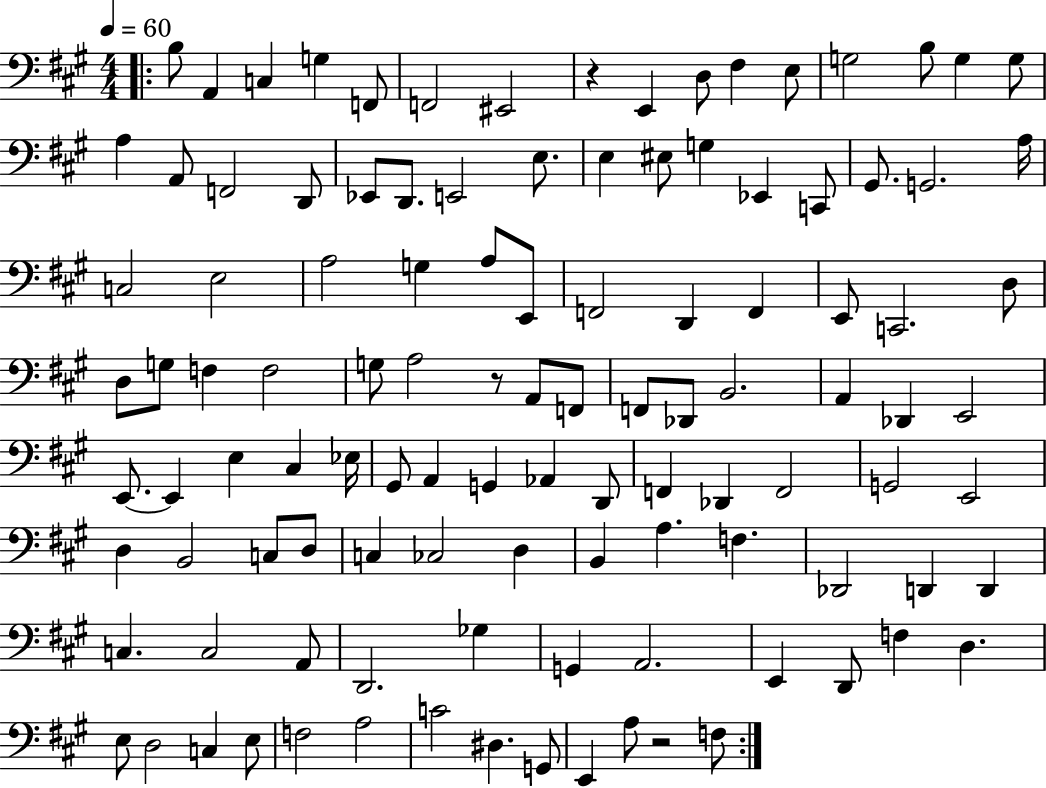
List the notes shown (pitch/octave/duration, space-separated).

B3/e A2/q C3/q G3/q F2/e F2/h E#2/h R/q E2/q D3/e F#3/q E3/e G3/h B3/e G3/q G3/e A3/q A2/e F2/h D2/e Eb2/e D2/e. E2/h E3/e. E3/q E#3/e G3/q Eb2/q C2/e G#2/e. G2/h. A3/s C3/h E3/h A3/h G3/q A3/e E2/e F2/h D2/q F2/q E2/e C2/h. D3/e D3/e G3/e F3/q F3/h G3/e A3/h R/e A2/e F2/e F2/e Db2/e B2/h. A2/q Db2/q E2/h E2/e. E2/q E3/q C#3/q Eb3/s G#2/e A2/q G2/q Ab2/q D2/e F2/q Db2/q F2/h G2/h E2/h D3/q B2/h C3/e D3/e C3/q Cb3/h D3/q B2/q A3/q. F3/q. Db2/h D2/q D2/q C3/q. C3/h A2/e D2/h. Gb3/q G2/q A2/h. E2/q D2/e F3/q D3/q. E3/e D3/h C3/q E3/e F3/h A3/h C4/h D#3/q. G2/e E2/q A3/e R/h F3/e